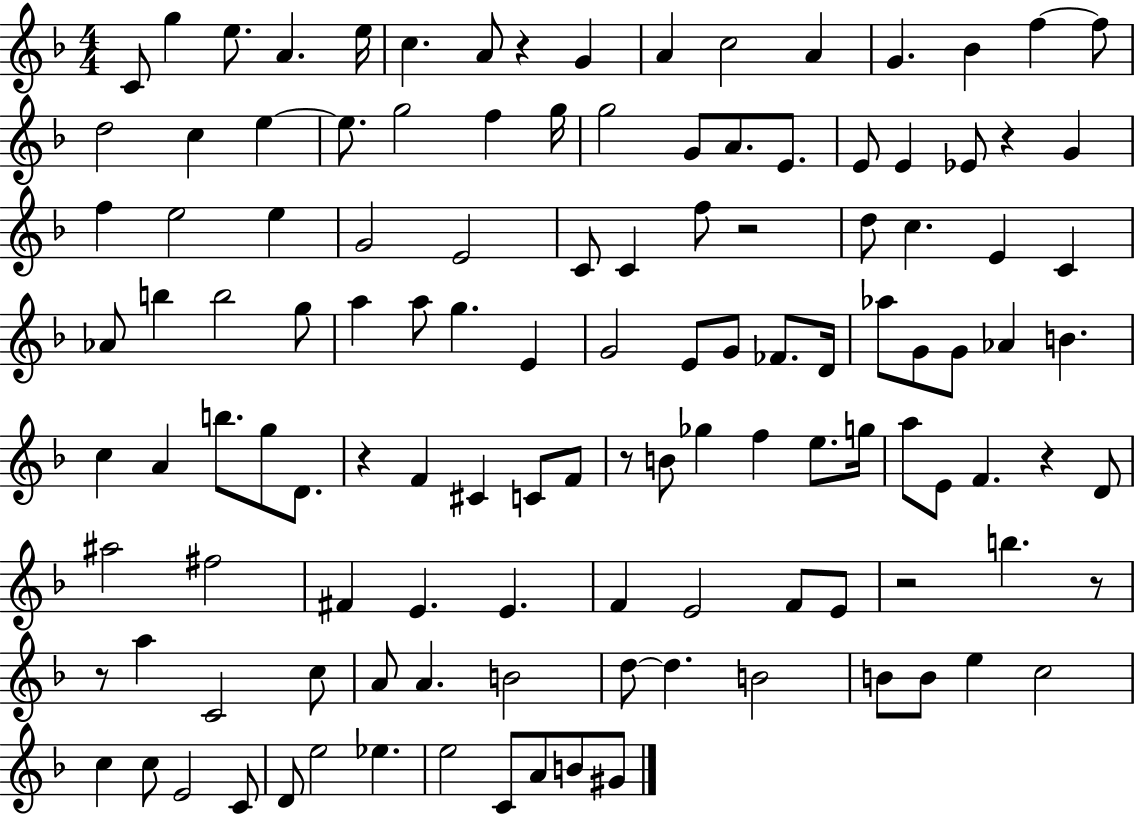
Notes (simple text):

C4/e G5/q E5/e. A4/q. E5/s C5/q. A4/e R/q G4/q A4/q C5/h A4/q G4/q. Bb4/q F5/q F5/e D5/h C5/q E5/q E5/e. G5/h F5/q G5/s G5/h G4/e A4/e. E4/e. E4/e E4/q Eb4/e R/q G4/q F5/q E5/h E5/q G4/h E4/h C4/e C4/q F5/e R/h D5/e C5/q. E4/q C4/q Ab4/e B5/q B5/h G5/e A5/q A5/e G5/q. E4/q G4/h E4/e G4/e Fb4/e. D4/s Ab5/e G4/e G4/e Ab4/q B4/q. C5/q A4/q B5/e. G5/e D4/e. R/q F4/q C#4/q C4/e F4/e R/e B4/e Gb5/q F5/q E5/e. G5/s A5/e E4/e F4/q. R/q D4/e A#5/h F#5/h F#4/q E4/q. E4/q. F4/q E4/h F4/e E4/e R/h B5/q. R/e R/e A5/q C4/h C5/e A4/e A4/q. B4/h D5/e D5/q. B4/h B4/e B4/e E5/q C5/h C5/q C5/e E4/h C4/e D4/e E5/h Eb5/q. E5/h C4/e A4/e B4/e G#4/e